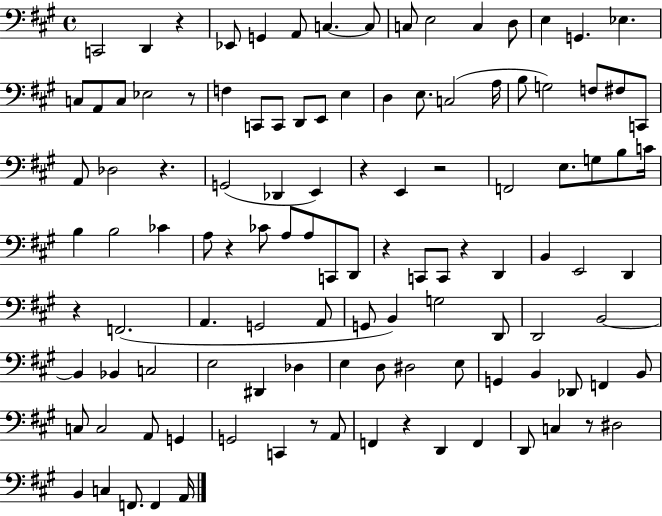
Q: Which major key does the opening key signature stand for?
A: A major